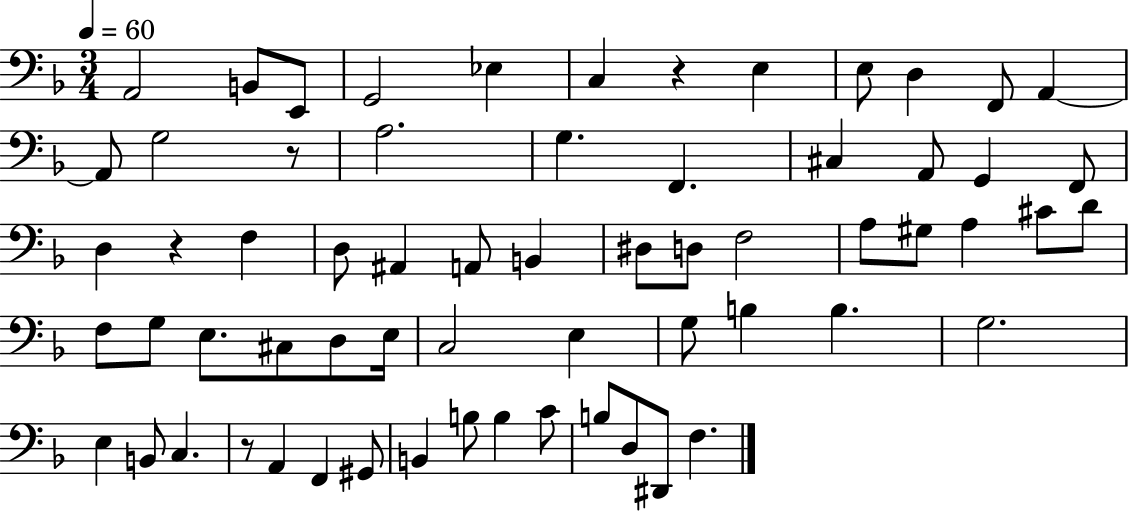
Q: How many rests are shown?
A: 4